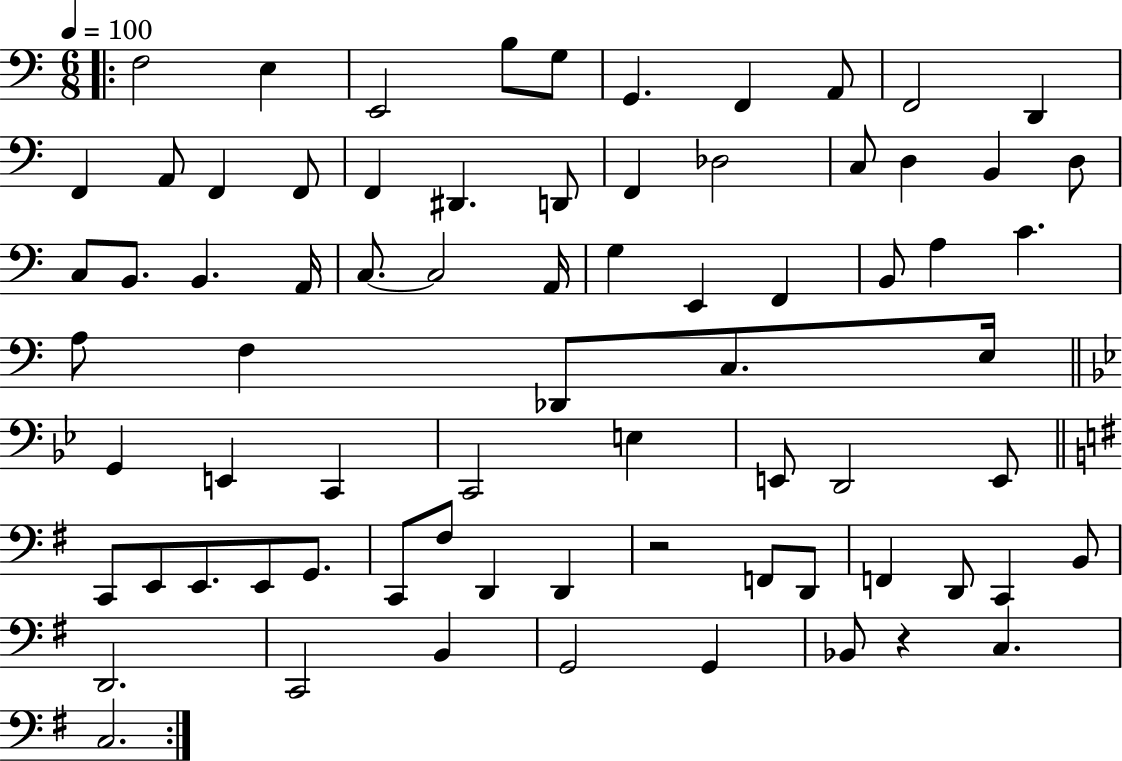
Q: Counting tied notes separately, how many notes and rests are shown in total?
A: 74